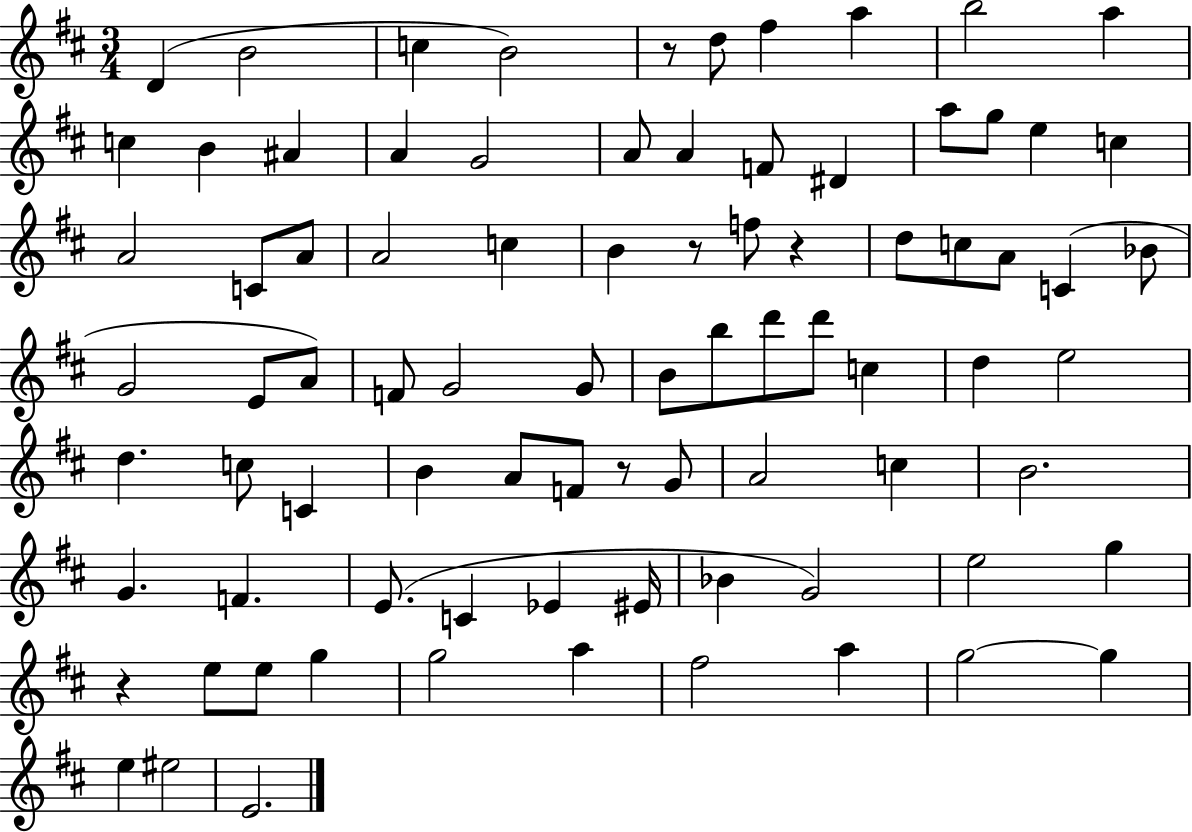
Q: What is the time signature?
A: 3/4